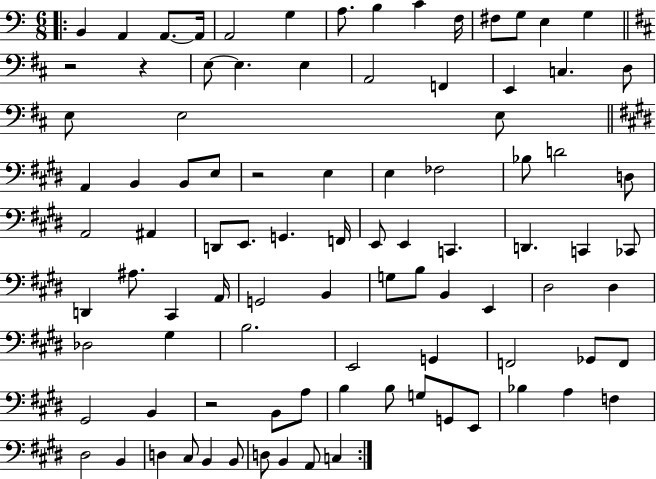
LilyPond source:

{
  \clef bass
  \numericTimeSignature
  \time 6/8
  \key c \major
  \repeat volta 2 { \bar ".|:" b,4 a,4 a,8.~ a,16 | a,2 g4 | a8. b4 c'4 f16 | fis8 g8 e4 g4 | \break \bar "||" \break \key d \major r2 r4 | e8~ e4. e4 | a,2 f,4 | e,4 c4. d8 | \break e8 e2 e8 | \bar "||" \break \key e \major a,4 b,4 b,8 e8 | r2 e4 | e4 fes2 | bes8 d'2 d8 | \break a,2 ais,4 | d,8 e,8. g,4. f,16 | e,8 e,4 c,4. | d,4. c,4 ces,8 | \break d,4 ais8. cis,4 a,16 | g,2 b,4 | g8 b8 b,4 e,4 | dis2 dis4 | \break des2 gis4 | b2. | e,2 g,4 | f,2 ges,8 f,8 | \break gis,2 b,4 | r2 b,8 a8 | b4 b8 g8 g,8 e,8 | bes4 a4 f4 | \break dis2 b,4 | d4 cis8 b,4 b,8 | d8 b,4 a,8 c4 | }
}